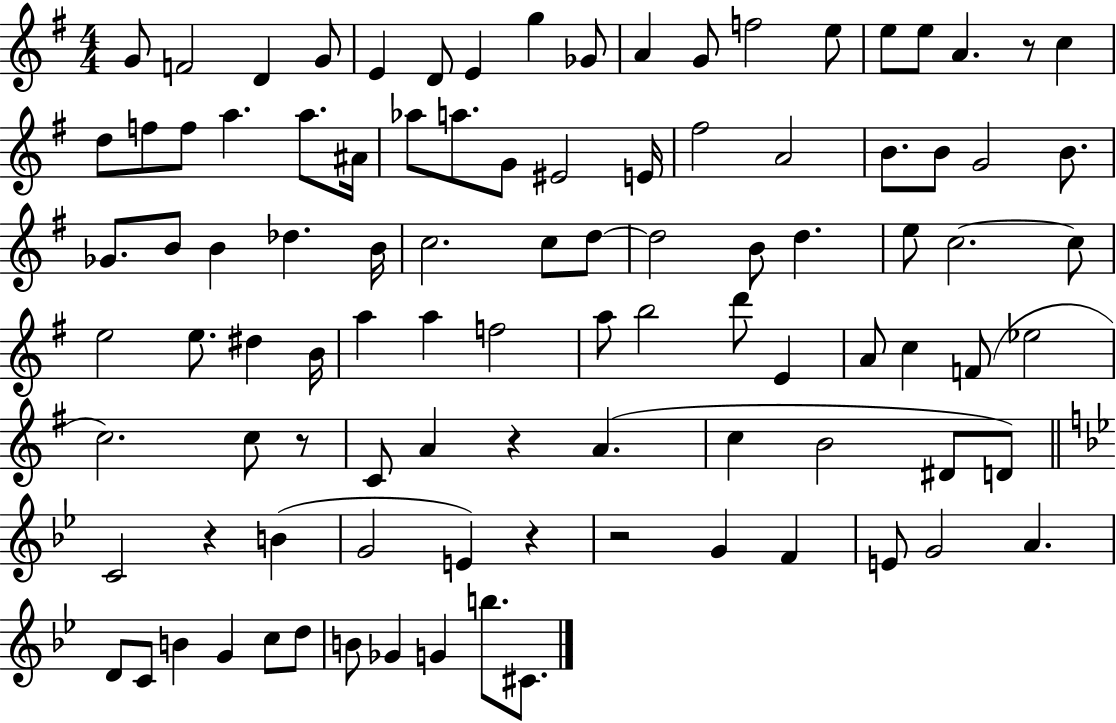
G4/e F4/h D4/q G4/e E4/q D4/e E4/q G5/q Gb4/e A4/q G4/e F5/h E5/e E5/e E5/e A4/q. R/e C5/q D5/e F5/e F5/e A5/q. A5/e. A#4/s Ab5/e A5/e. G4/e E#4/h E4/s F#5/h A4/h B4/e. B4/e G4/h B4/e. Gb4/e. B4/e B4/q Db5/q. B4/s C5/h. C5/e D5/e D5/h B4/e D5/q. E5/e C5/h. C5/e E5/h E5/e. D#5/q B4/s A5/q A5/q F5/h A5/e B5/h D6/e E4/q A4/e C5/q F4/e Eb5/h C5/h. C5/e R/e C4/e A4/q R/q A4/q. C5/q B4/h D#4/e D4/e C4/h R/q B4/q G4/h E4/q R/q R/h G4/q F4/q E4/e G4/h A4/q. D4/e C4/e B4/q G4/q C5/e D5/e B4/e Gb4/q G4/q B5/e. C#4/e.